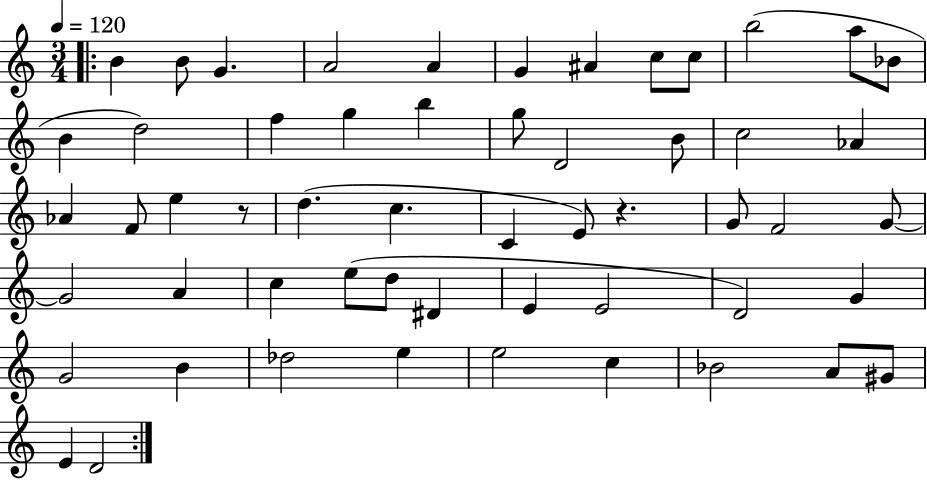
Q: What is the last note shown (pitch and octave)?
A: D4